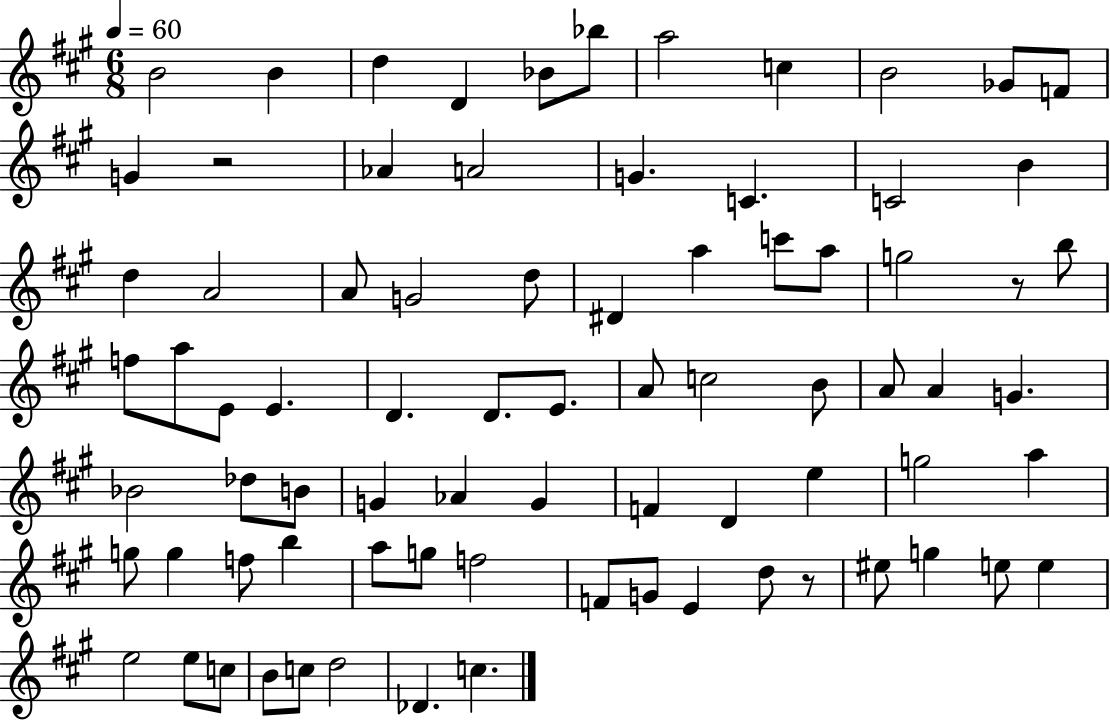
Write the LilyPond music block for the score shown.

{
  \clef treble
  \numericTimeSignature
  \time 6/8
  \key a \major
  \tempo 4 = 60
  b'2 b'4 | d''4 d'4 bes'8 bes''8 | a''2 c''4 | b'2 ges'8 f'8 | \break g'4 r2 | aes'4 a'2 | g'4. c'4. | c'2 b'4 | \break d''4 a'2 | a'8 g'2 d''8 | dis'4 a''4 c'''8 a''8 | g''2 r8 b''8 | \break f''8 a''8 e'8 e'4. | d'4. d'8. e'8. | a'8 c''2 b'8 | a'8 a'4 g'4. | \break bes'2 des''8 b'8 | g'4 aes'4 g'4 | f'4 d'4 e''4 | g''2 a''4 | \break g''8 g''4 f''8 b''4 | a''8 g''8 f''2 | f'8 g'8 e'4 d''8 r8 | eis''8 g''4 e''8 e''4 | \break e''2 e''8 c''8 | b'8 c''8 d''2 | des'4. c''4. | \bar "|."
}